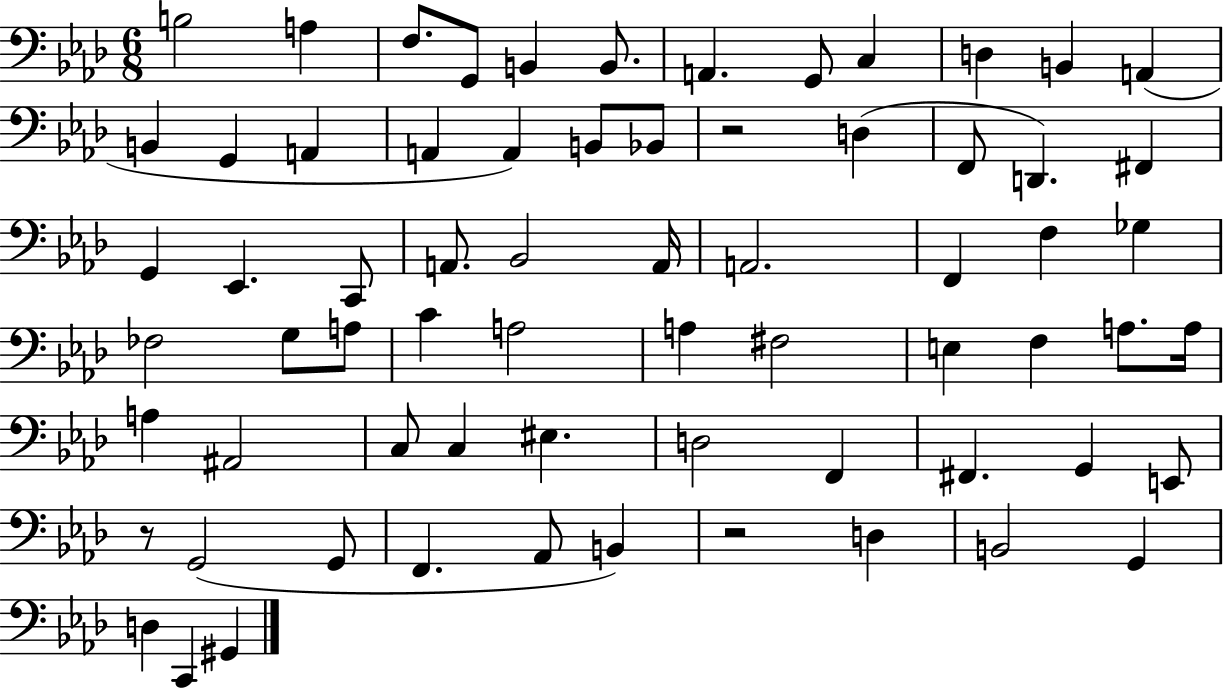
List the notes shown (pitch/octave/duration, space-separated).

B3/h A3/q F3/e. G2/e B2/q B2/e. A2/q. G2/e C3/q D3/q B2/q A2/q B2/q G2/q A2/q A2/q A2/q B2/e Bb2/e R/h D3/q F2/e D2/q. F#2/q G2/q Eb2/q. C2/e A2/e. Bb2/h A2/s A2/h. F2/q F3/q Gb3/q Fb3/h G3/e A3/e C4/q A3/h A3/q F#3/h E3/q F3/q A3/e. A3/s A3/q A#2/h C3/e C3/q E#3/q. D3/h F2/q F#2/q. G2/q E2/e R/e G2/h G2/e F2/q. Ab2/e B2/q R/h D3/q B2/h G2/q D3/q C2/q G#2/q